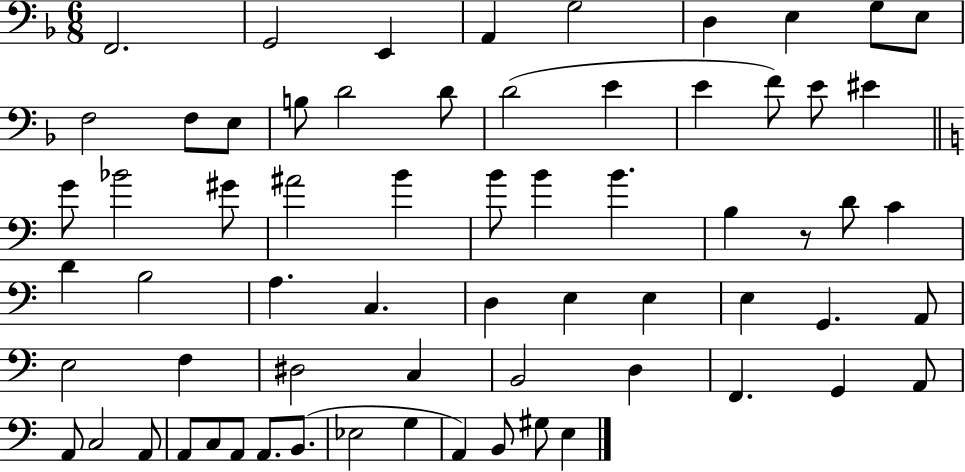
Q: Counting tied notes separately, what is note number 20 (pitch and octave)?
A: E4